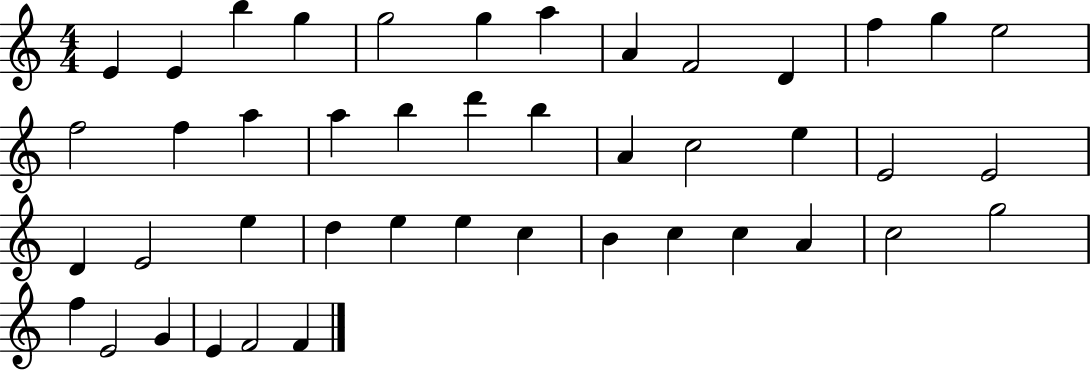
E4/q E4/q B5/q G5/q G5/h G5/q A5/q A4/q F4/h D4/q F5/q G5/q E5/h F5/h F5/q A5/q A5/q B5/q D6/q B5/q A4/q C5/h E5/q E4/h E4/h D4/q E4/h E5/q D5/q E5/q E5/q C5/q B4/q C5/q C5/q A4/q C5/h G5/h F5/q E4/h G4/q E4/q F4/h F4/q